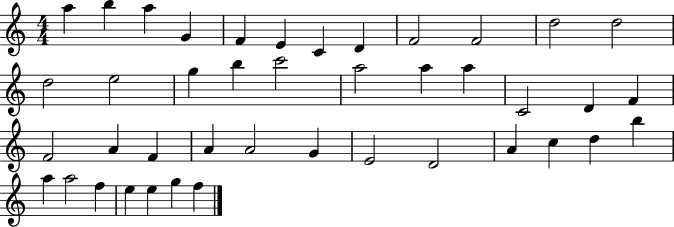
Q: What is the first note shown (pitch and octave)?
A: A5